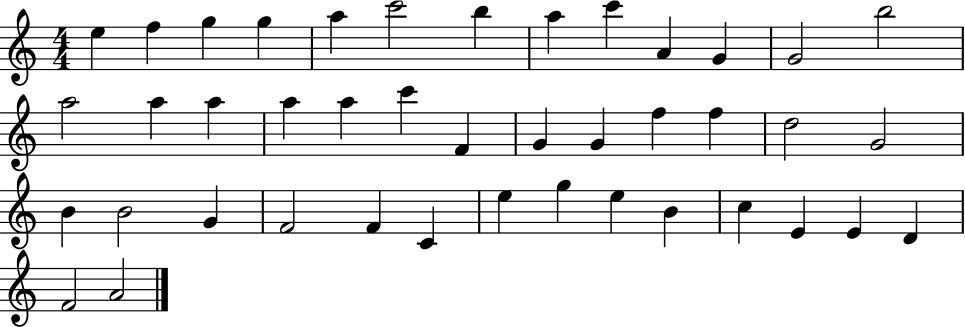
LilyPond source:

{
  \clef treble
  \numericTimeSignature
  \time 4/4
  \key c \major
  e''4 f''4 g''4 g''4 | a''4 c'''2 b''4 | a''4 c'''4 a'4 g'4 | g'2 b''2 | \break a''2 a''4 a''4 | a''4 a''4 c'''4 f'4 | g'4 g'4 f''4 f''4 | d''2 g'2 | \break b'4 b'2 g'4 | f'2 f'4 c'4 | e''4 g''4 e''4 b'4 | c''4 e'4 e'4 d'4 | \break f'2 a'2 | \bar "|."
}